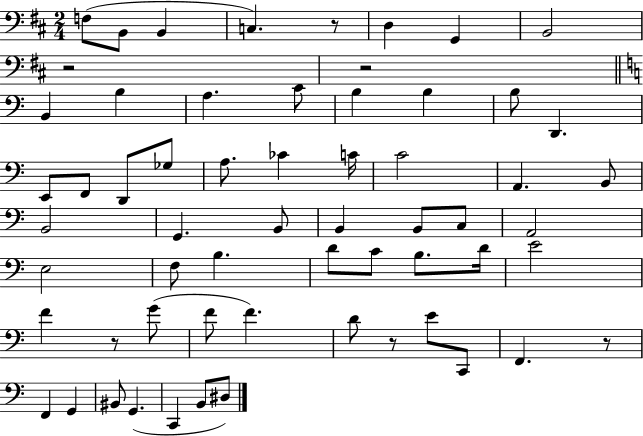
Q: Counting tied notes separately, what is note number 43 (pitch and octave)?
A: F4